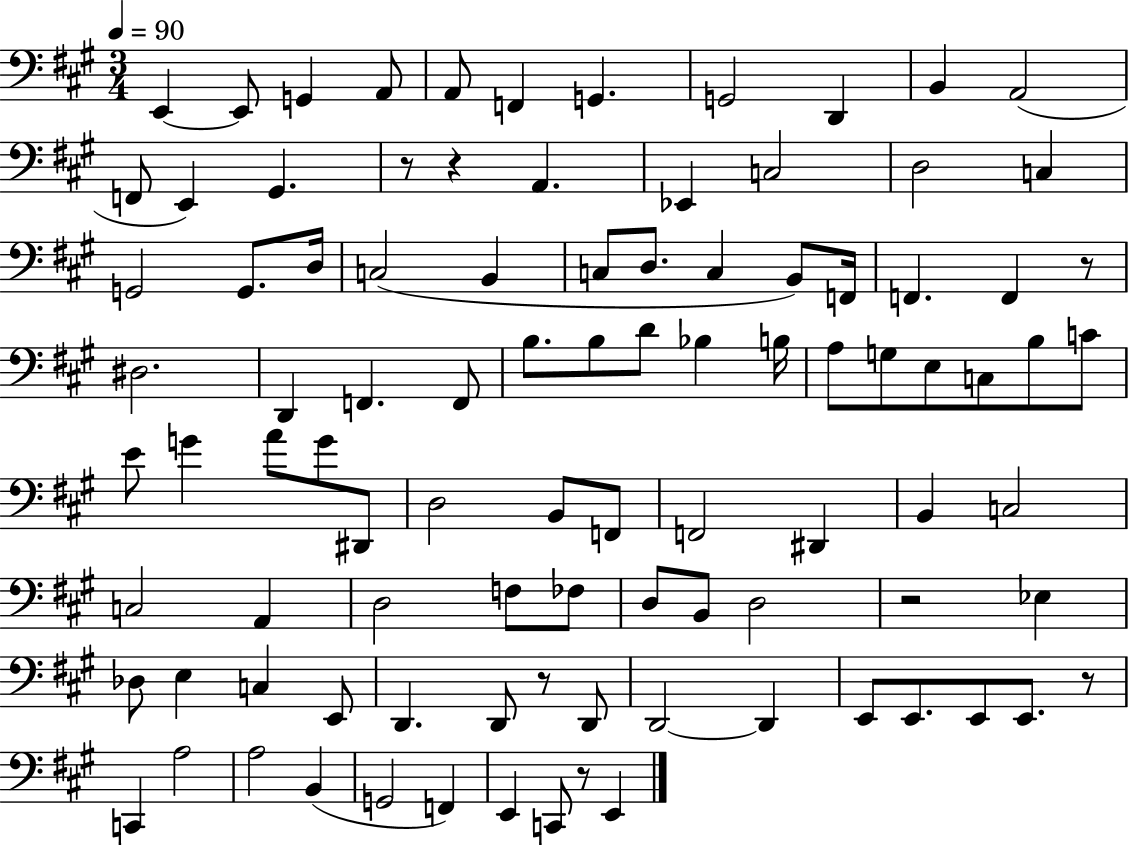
X:1
T:
M:3/4
L:1/8
Q:1/4=90
K:A clef=bass
E,,2- E,, =G,,2 A,, | A,, =F,,2 =G,,3 | =G,,4 D,,2 | B,,2 (A,,4 |
=F,, E,,2) G,,3 | z z2 A,,3 | _E,,2 =C,4 | D,4 =C,2 |
=G,,4 =G,,3/2 D,/2 | (=C,4 B,,2 | =C, D,3/2 =C,2 B,,) =F,,/2 | =F,,3 =F,,2 z |
^D,6 | D,,2 =F,,3 =F,, | B,3/2 B, D _B,2 =B,/2 | A, =G, E, =C, B, =C |
E =G2 A =G ^D,, | D,4 B,, =F,, | =F,,4 ^D,,2 | B,,2 =C,4 |
=C,4 A,,2 | D,4 =F, _F, | D, B,, D,4 | z4 _E,2 |
_D, E,2 =C,2 E,, | D,,3 D,, z D,, | D,,4- D,,2 | E,, E,,3/2 E,, E,,3/2 z |
=C,,2 A,4 | A,4 (B,,2 | =G,,4 =F,,2) | E,,2 =C,, z E,,2 |]